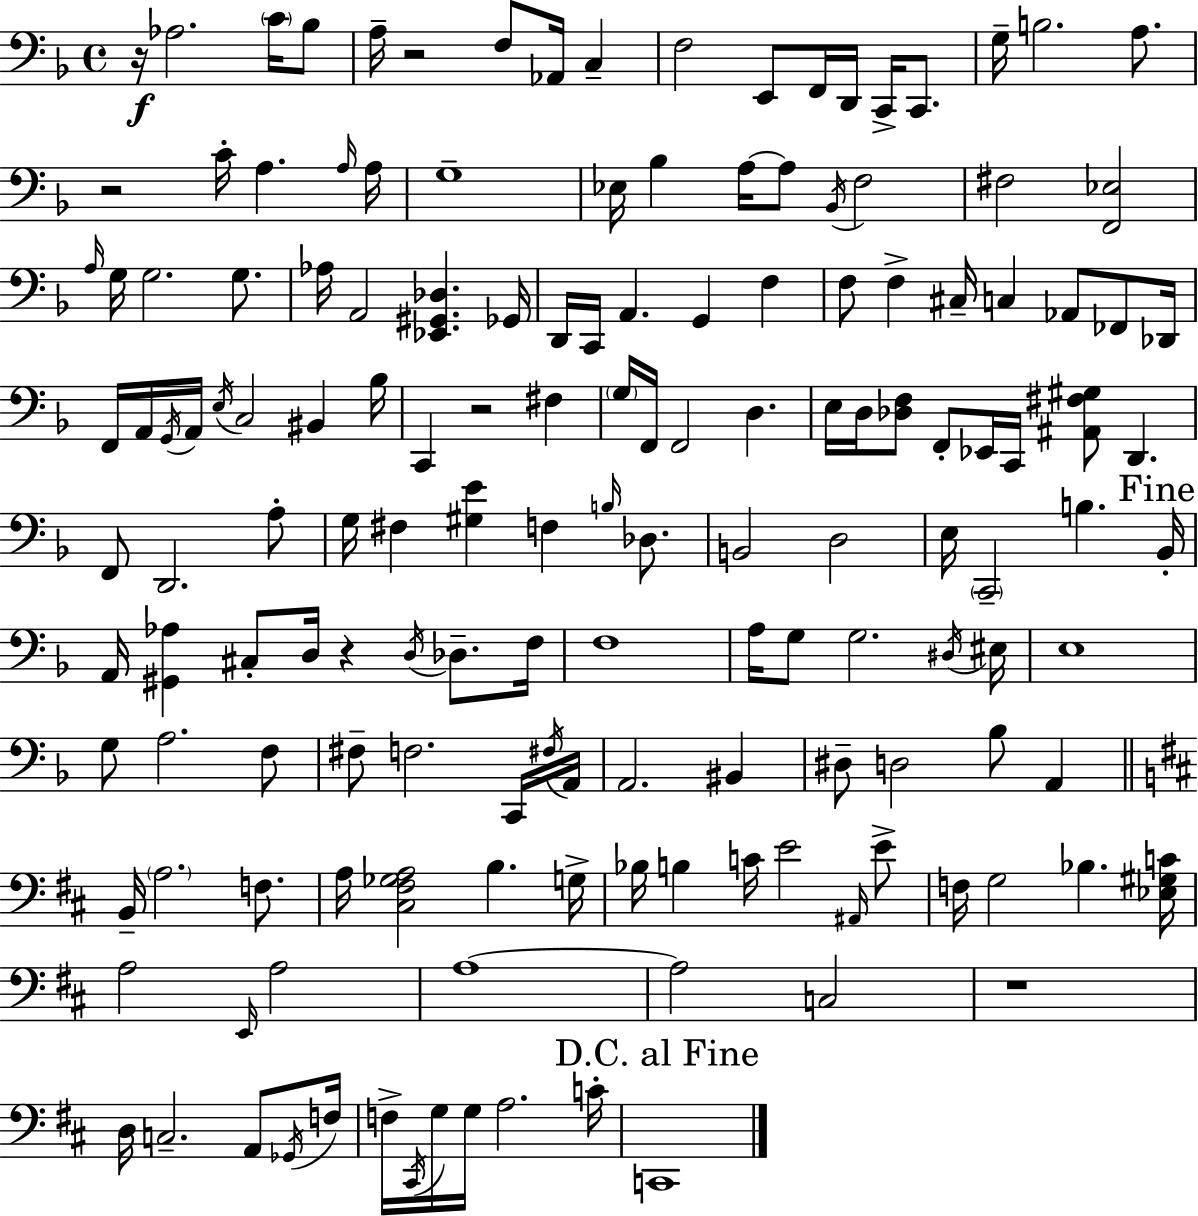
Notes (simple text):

R/s Ab3/h. C4/s Bb3/e A3/s R/h F3/e Ab2/s C3/q F3/h E2/e F2/s D2/s C2/s C2/e. G3/s B3/h. A3/e. R/h C4/s A3/q. {A3/s} A3/s G3/w Eb3/s Bb3/q A3/s A3/e {Bb2/s} F3/h F#3/h [F2,Eb3]/h {A3/s} G3/s G3/h. G3/e. Ab3/s A2/h [Eb2,G#2,Db3]/q. Gb2/s D2/s C2/s A2/q. G2/q F3/q F3/e F3/q C#3/s C3/q Ab2/e Fb2/e Db2/s F2/s A2/s {G2/s} A2/s {E3/s} C3/h B#2/q Bb3/s C2/q R/h F#3/q G3/s F2/s F2/h D3/q. E3/s D3/s [Db3,F3]/e F2/e Eb2/s C2/s [A#2,F#3,G#3]/e D2/q. F2/e D2/h. A3/e G3/s F#3/q [G#3,E4]/q F3/q {B3/s} Db3/e. B2/h D3/h E3/s C2/h B3/q. Bb2/s A2/s [G#2,Ab3]/q C#3/e D3/s R/q {D3/s} Db3/e. F3/s F3/w A3/s G3/e G3/h. {D#3/s} E#3/s E3/w G3/e A3/h. F3/e F#3/e F3/h. C2/s {F#3/s} A2/s A2/h. B#2/q D#3/e D3/h Bb3/e A2/q B2/s A3/h. F3/e. A3/s [C#3,F#3,Gb3,A3]/h B3/q. G3/s Bb3/s B3/q C4/s E4/h {A#2/s} E4/e F3/s G3/h Bb3/q. [Eb3,G#3,C4]/s A3/h {E2/s} A3/h A3/w A3/h C3/h R/w D3/s C3/h. A2/e {Gb2/s} F3/s F3/s {C#2/s} G3/s G3/s A3/h. C4/s C2/w